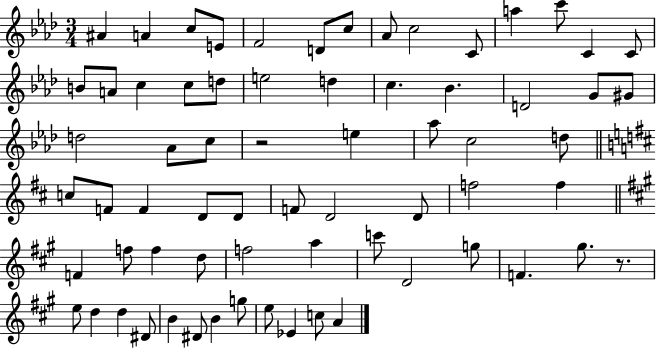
A#4/q A4/q C5/e E4/e F4/h D4/e C5/e Ab4/e C5/h C4/e A5/q C6/e C4/q C4/e B4/e A4/e C5/q C5/e D5/e E5/h D5/q C5/q. Bb4/q. D4/h G4/e G#4/e D5/h Ab4/e C5/e R/h E5/q Ab5/e C5/h D5/e C5/e F4/e F4/q D4/e D4/e F4/e D4/h D4/e F5/h F5/q F4/q F5/e F5/q D5/e F5/h A5/q C6/e D4/h G5/e F4/q. G#5/e. R/e. E5/e D5/q D5/q D#4/e B4/q D#4/e B4/q G5/e E5/e Eb4/q C5/e A4/q